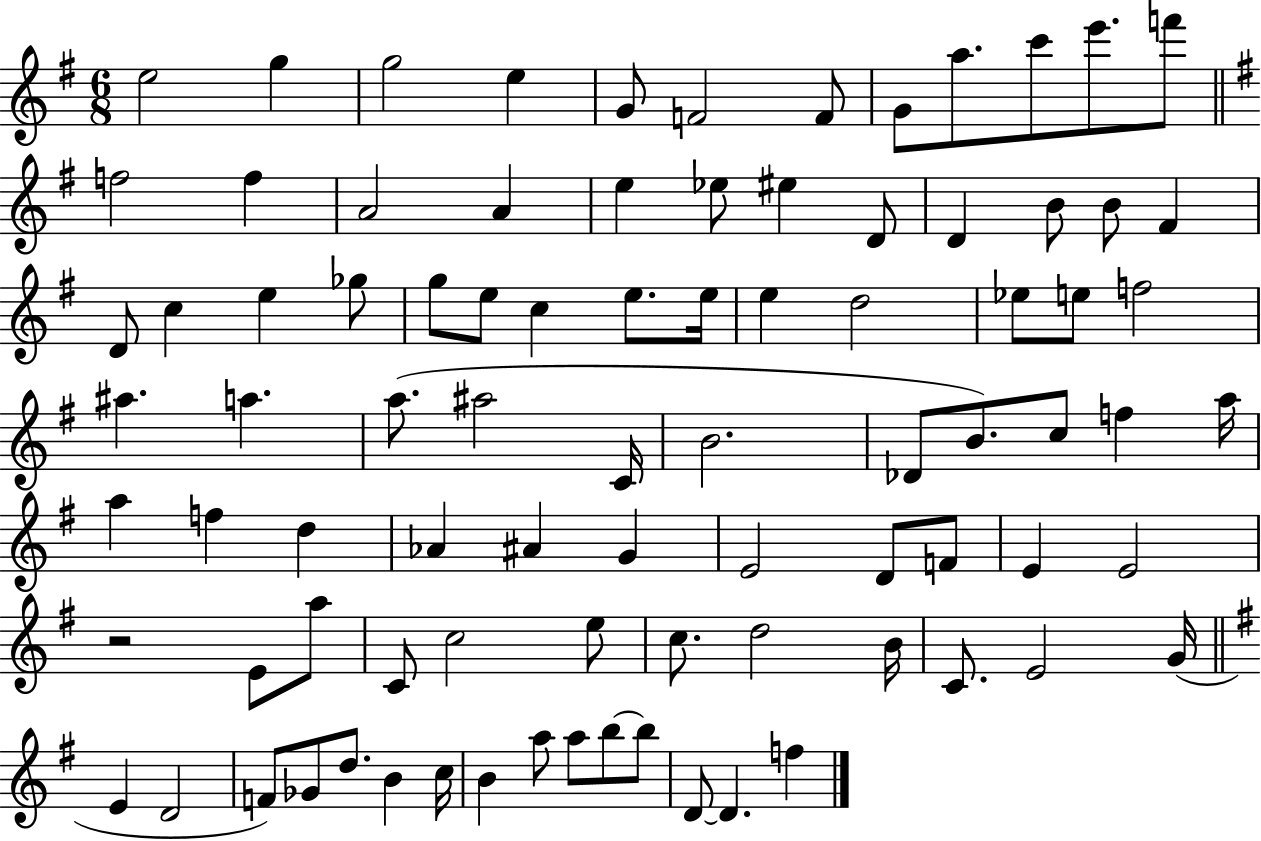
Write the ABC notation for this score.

X:1
T:
M:6/8
L:1/8
K:G
e4 g2 | g4 e2 | G =F4 =F | G a3/2 c' e'3/2 =f' ||
K:G
=f4 =f2 | A4 A2 | e2 _e ^e2 D | D2 B B F2 |
D c2 e2 _g | g e c2 e3/2 e/2 | e2 d4 | _e =e =f4 |
^a3 =a3 | (a3/2 ^a4 C/2 | B6 | _D B3/2) c =f2 a/2 |
a2 =f2 d2 | _A2 ^A2 G2 | E4 D =F | E2 E4 |
z4 E a | C c4 e | c3/2 d4 B/2 | C3/2 E4 (G/2 ||
K:Em
E2 D4 | =F) _G d3/2 B2 c/2 | B2 a a b- b | D- D3 =f2 |]